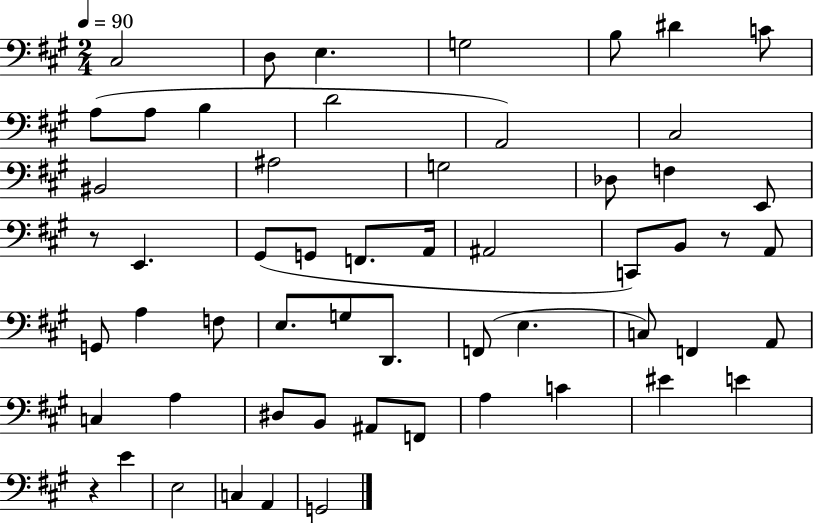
C#3/h D3/e E3/q. G3/h B3/e D#4/q C4/e A3/e A3/e B3/q D4/h A2/h C#3/h B#2/h A#3/h G3/h Db3/e F3/q E2/e R/e E2/q. G#2/e G2/e F2/e. A2/s A#2/h C2/e B2/e R/e A2/e G2/e A3/q F3/e E3/e. G3/e D2/e. F2/e E3/q. C3/e F2/q A2/e C3/q A3/q D#3/e B2/e A#2/e F2/e A3/q C4/q E#4/q E4/q R/q E4/q E3/h C3/q A2/q G2/h